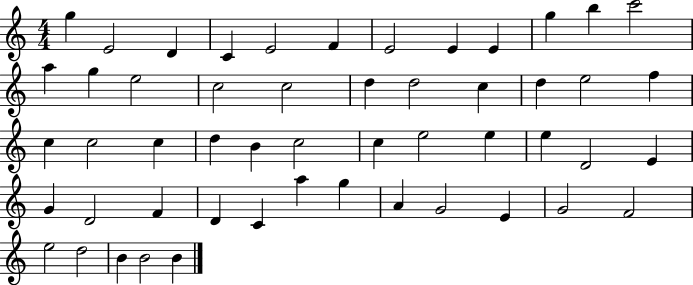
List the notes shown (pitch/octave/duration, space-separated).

G5/q E4/h D4/q C4/q E4/h F4/q E4/h E4/q E4/q G5/q B5/q C6/h A5/q G5/q E5/h C5/h C5/h D5/q D5/h C5/q D5/q E5/h F5/q C5/q C5/h C5/q D5/q B4/q C5/h C5/q E5/h E5/q E5/q D4/h E4/q G4/q D4/h F4/q D4/q C4/q A5/q G5/q A4/q G4/h E4/q G4/h F4/h E5/h D5/h B4/q B4/h B4/q